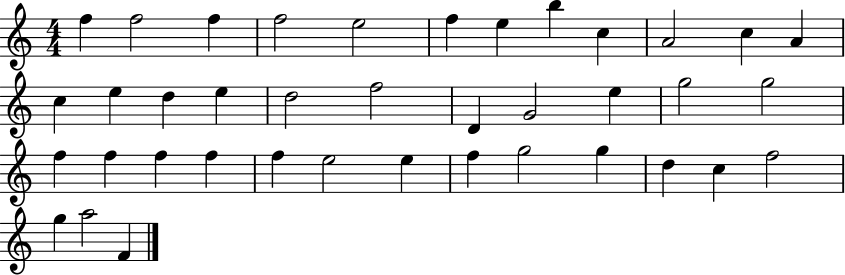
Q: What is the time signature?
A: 4/4